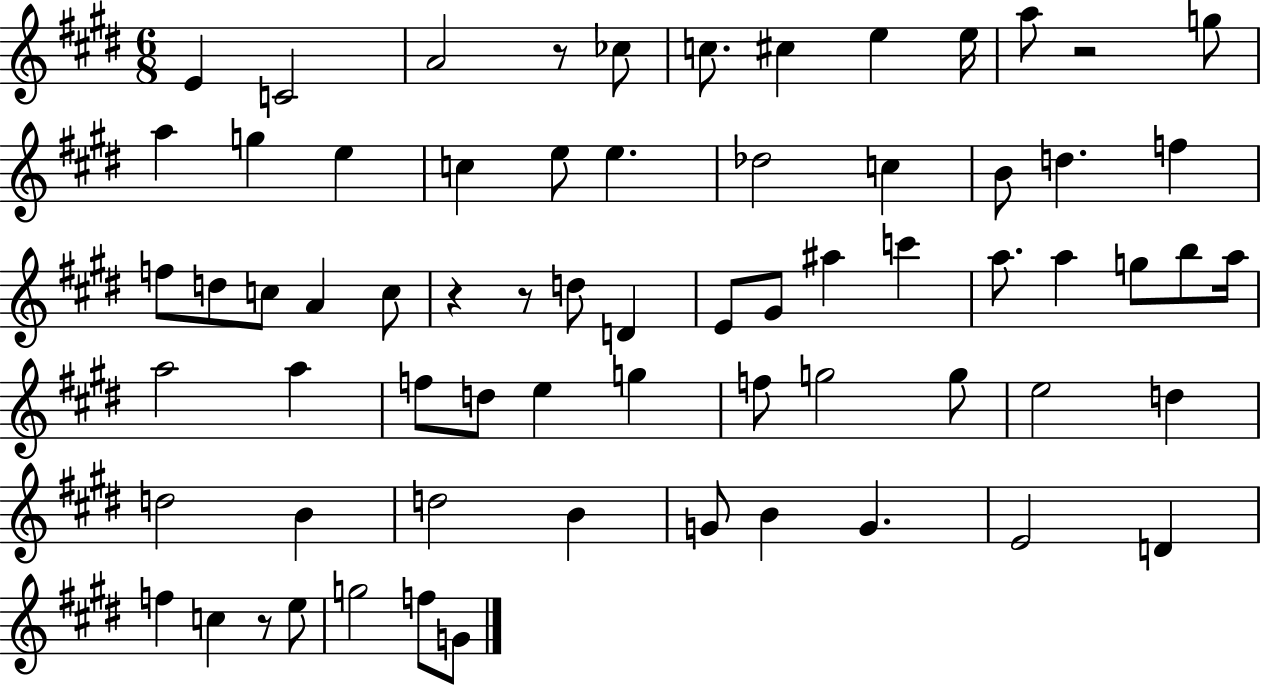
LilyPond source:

{
  \clef treble
  \numericTimeSignature
  \time 6/8
  \key e \major
  e'4 c'2 | a'2 r8 ces''8 | c''8. cis''4 e''4 e''16 | a''8 r2 g''8 | \break a''4 g''4 e''4 | c''4 e''8 e''4. | des''2 c''4 | b'8 d''4. f''4 | \break f''8 d''8 c''8 a'4 c''8 | r4 r8 d''8 d'4 | e'8 gis'8 ais''4 c'''4 | a''8. a''4 g''8 b''8 a''16 | \break a''2 a''4 | f''8 d''8 e''4 g''4 | f''8 g''2 g''8 | e''2 d''4 | \break d''2 b'4 | d''2 b'4 | g'8 b'4 g'4. | e'2 d'4 | \break f''4 c''4 r8 e''8 | g''2 f''8 g'8 | \bar "|."
}